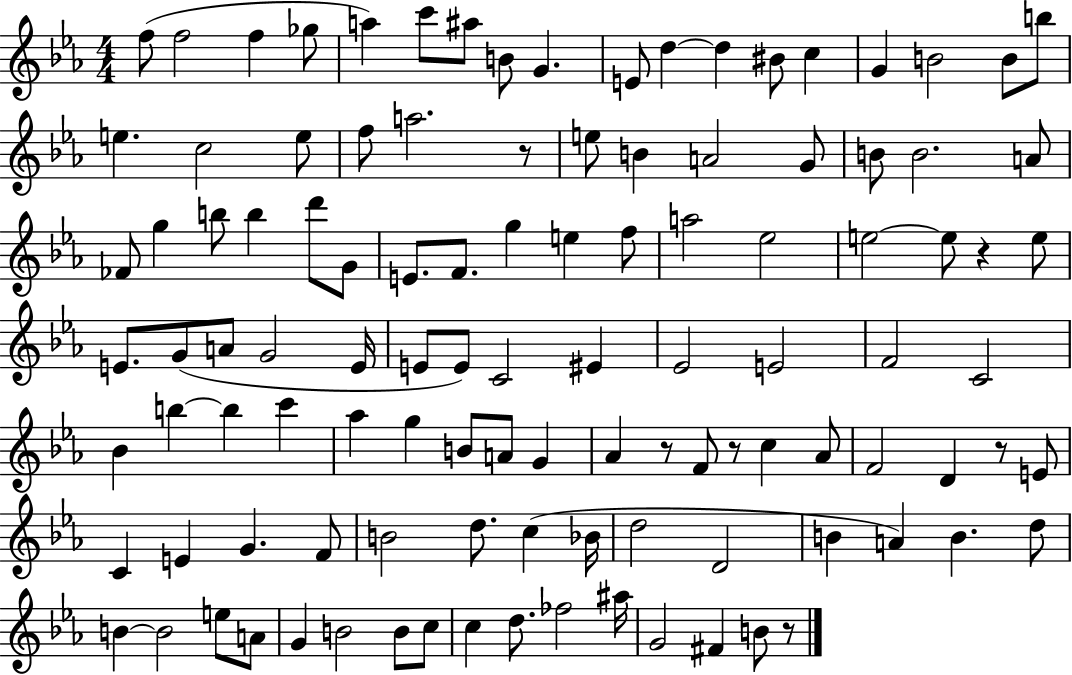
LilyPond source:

{
  \clef treble
  \numericTimeSignature
  \time 4/4
  \key ees \major
  f''8( f''2 f''4 ges''8 | a''4) c'''8 ais''8 b'8 g'4. | e'8 d''4~ d''4 bis'8 c''4 | g'4 b'2 b'8 b''8 | \break e''4. c''2 e''8 | f''8 a''2. r8 | e''8 b'4 a'2 g'8 | b'8 b'2. a'8 | \break fes'8 g''4 b''8 b''4 d'''8 g'8 | e'8. f'8. g''4 e''4 f''8 | a''2 ees''2 | e''2~ e''8 r4 e''8 | \break e'8. g'8( a'8 g'2 e'16 | e'8 e'8) c'2 eis'4 | ees'2 e'2 | f'2 c'2 | \break bes'4 b''4~ b''4 c'''4 | aes''4 g''4 b'8 a'8 g'4 | aes'4 r8 f'8 r8 c''4 aes'8 | f'2 d'4 r8 e'8 | \break c'4 e'4 g'4. f'8 | b'2 d''8. c''4( bes'16 | d''2 d'2 | b'4 a'4) b'4. d''8 | \break b'4~ b'2 e''8 a'8 | g'4 b'2 b'8 c''8 | c''4 d''8. fes''2 ais''16 | g'2 fis'4 b'8 r8 | \break \bar "|."
}